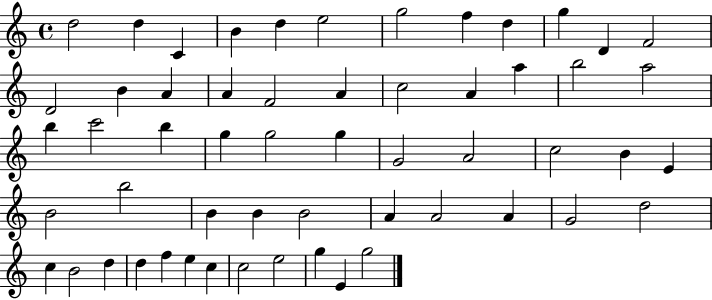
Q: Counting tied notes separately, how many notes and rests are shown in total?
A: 56